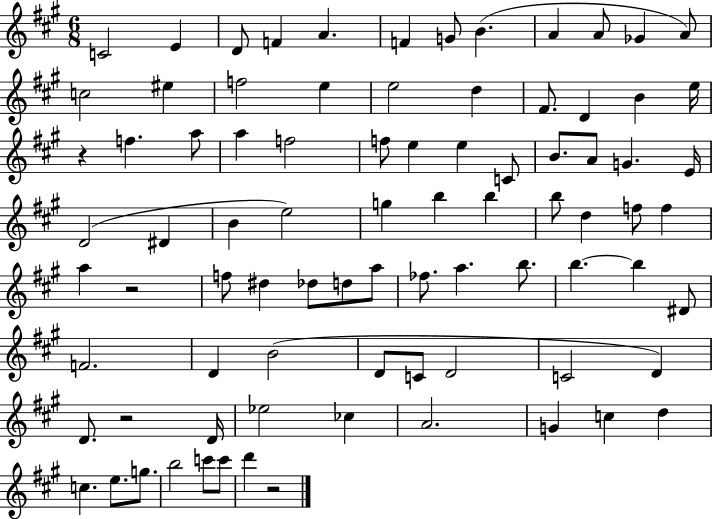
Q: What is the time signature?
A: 6/8